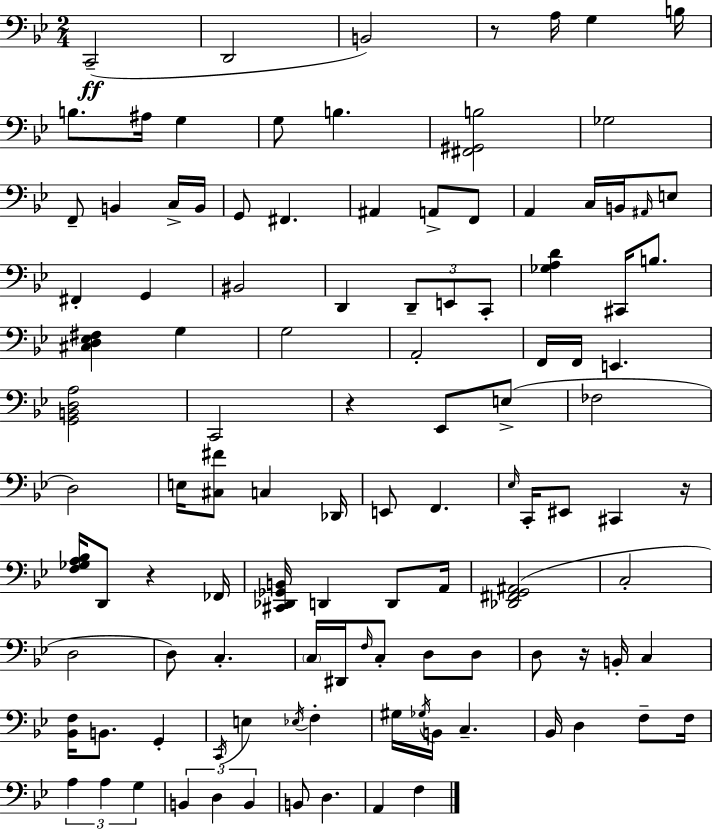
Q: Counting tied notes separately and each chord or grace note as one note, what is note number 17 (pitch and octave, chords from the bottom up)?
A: B2